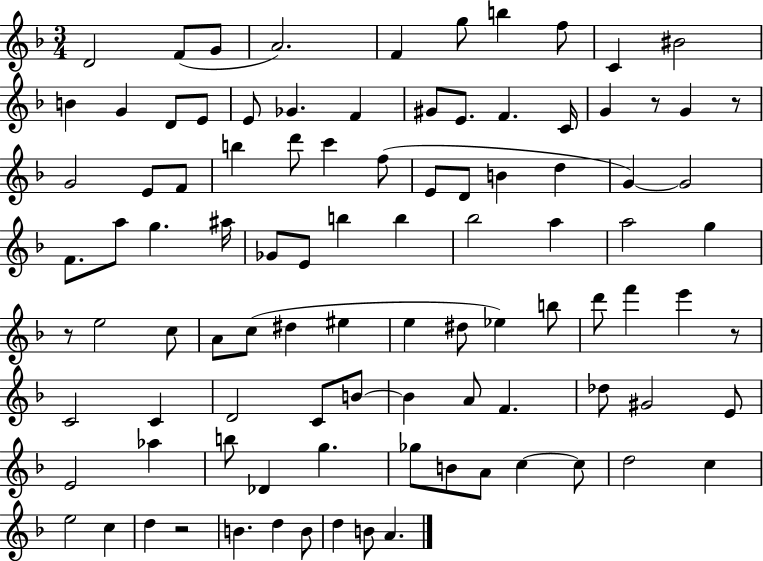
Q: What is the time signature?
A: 3/4